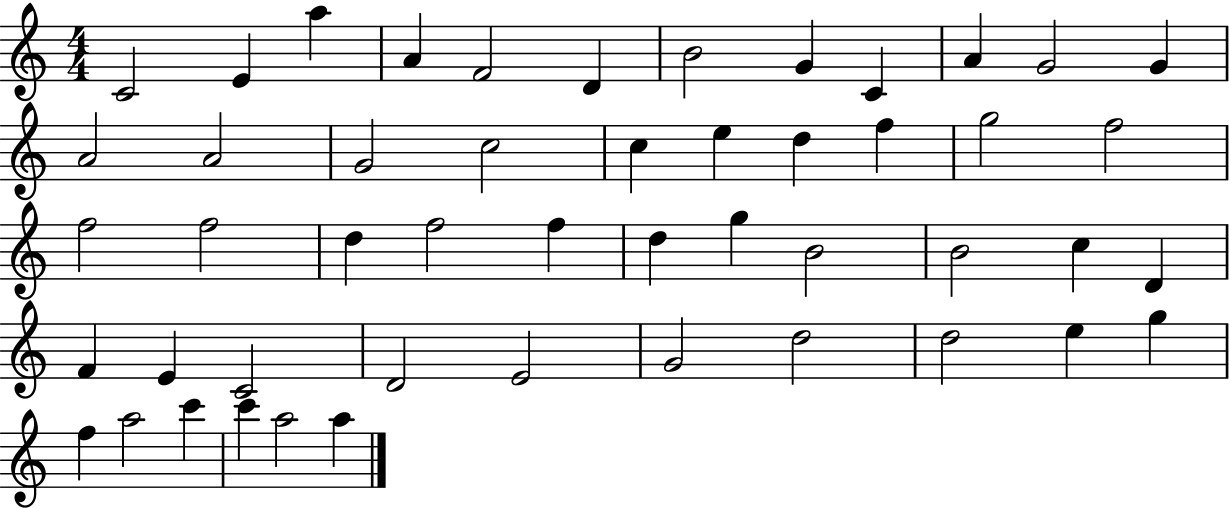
{
  \clef treble
  \numericTimeSignature
  \time 4/4
  \key c \major
  c'2 e'4 a''4 | a'4 f'2 d'4 | b'2 g'4 c'4 | a'4 g'2 g'4 | \break a'2 a'2 | g'2 c''2 | c''4 e''4 d''4 f''4 | g''2 f''2 | \break f''2 f''2 | d''4 f''2 f''4 | d''4 g''4 b'2 | b'2 c''4 d'4 | \break f'4 e'4 c'2 | d'2 e'2 | g'2 d''2 | d''2 e''4 g''4 | \break f''4 a''2 c'''4 | c'''4 a''2 a''4 | \bar "|."
}